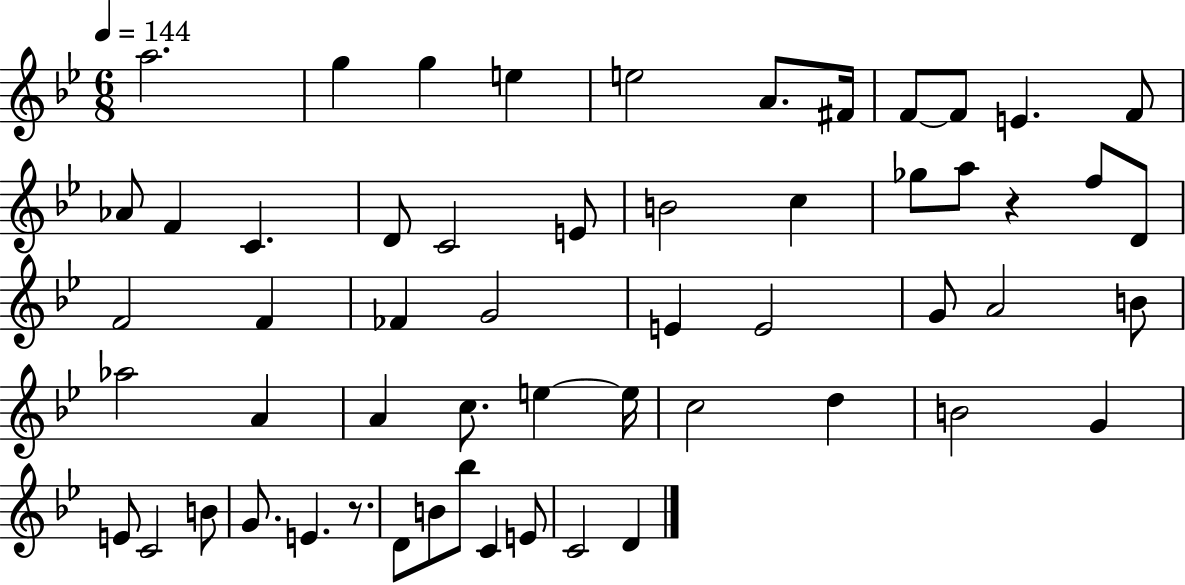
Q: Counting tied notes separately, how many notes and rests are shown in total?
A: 56